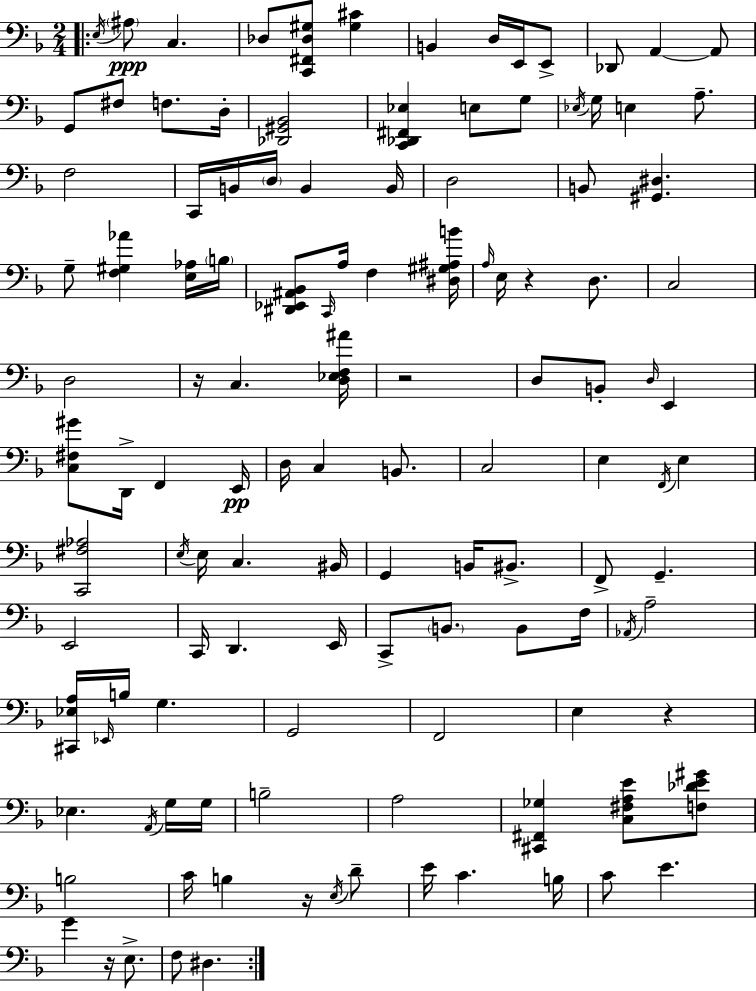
{
  \clef bass
  \numericTimeSignature
  \time 2/4
  \key d \minor
  \repeat volta 2 { \bar ".|:" \acciaccatura { e16 }\ppp \parenthesize ais8 c4. | des8 <c, fis, des gis>8 <gis cis'>4 | b,4 d16 e,16 e,8-> | des,8 a,4~ a,8 | \break g,8 fis8 f8. d16-. | <des, gis, bes,>2 | <c, des, fis, ees>4 e8 g8 | \acciaccatura { ees16 } g16 e4 a8.-- | \break f2 | c,16 b,16 \parenthesize d16 b,4 b,16 | d2 | b,8 <gis, dis>4. | \break g8-- <f gis aes'>4 <e aes>16 \parenthesize b16 | <dis, ees, ais, bes,>8 \grace { c,16 } a16 f4 <dis gis ais b'>16 | \grace { a16 } e16 r4 d8. | c2 | \break d2 | r16 c4. <d ees f ais'>16 | r2 | d8 b,8-. \grace { d16 } e,4 | \break <c fis gis'>8 d,16-> f,4 e,16\pp | d16 c4 b,8. | c2 | e4 \acciaccatura { f,16 } e4 | \break <c, fis aes>2 | \acciaccatura { e16 } e16 c4. bis,16 | g,4 b,16 bis,8.-> | f,8-> g,4.-- | \break e,2 | c,16 d,4. e,16 | c,8-> \parenthesize b,8. b,8 f16 | \acciaccatura { aes,16 } a2-- | \break <cis, ees a>16 \grace { ees,16 } b16 g4. | g,2 | f,2 | e4 r4 | \break ees4. \acciaccatura { a,16 } g16 g16 | b2-- | a2 | <cis, fis, ges>4 <c fis a e'>8 <f des' e' gis'>8 | \break b2 | c'16 b4 r16 \acciaccatura { e16 } d'8-- | e'16 c'4. b16 | c'8 e'4. | \break g'4 r16 e8.-> | f8 dis4. | }
}